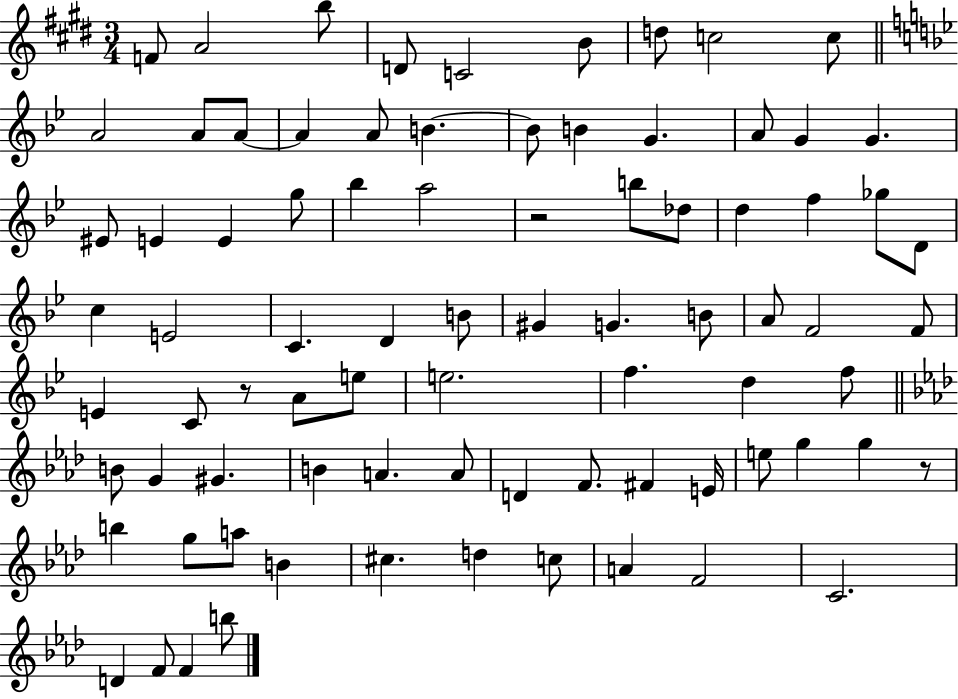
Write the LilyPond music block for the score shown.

{
  \clef treble
  \numericTimeSignature
  \time 3/4
  \key e \major
  f'8 a'2 b''8 | d'8 c'2 b'8 | d''8 c''2 c''8 | \bar "||" \break \key g \minor a'2 a'8 a'8~ | a'4 a'8 b'4.~ | b'8 b'4 g'4. | a'8 g'4 g'4. | \break eis'8 e'4 e'4 g''8 | bes''4 a''2 | r2 b''8 des''8 | d''4 f''4 ges''8 d'8 | \break c''4 e'2 | c'4. d'4 b'8 | gis'4 g'4. b'8 | a'8 f'2 f'8 | \break e'4 c'8 r8 a'8 e''8 | e''2. | f''4. d''4 f''8 | \bar "||" \break \key f \minor b'8 g'4 gis'4. | b'4 a'4. a'8 | d'4 f'8. fis'4 e'16 | e''8 g''4 g''4 r8 | \break b''4 g''8 a''8 b'4 | cis''4. d''4 c''8 | a'4 f'2 | c'2. | \break d'4 f'8 f'4 b''8 | \bar "|."
}